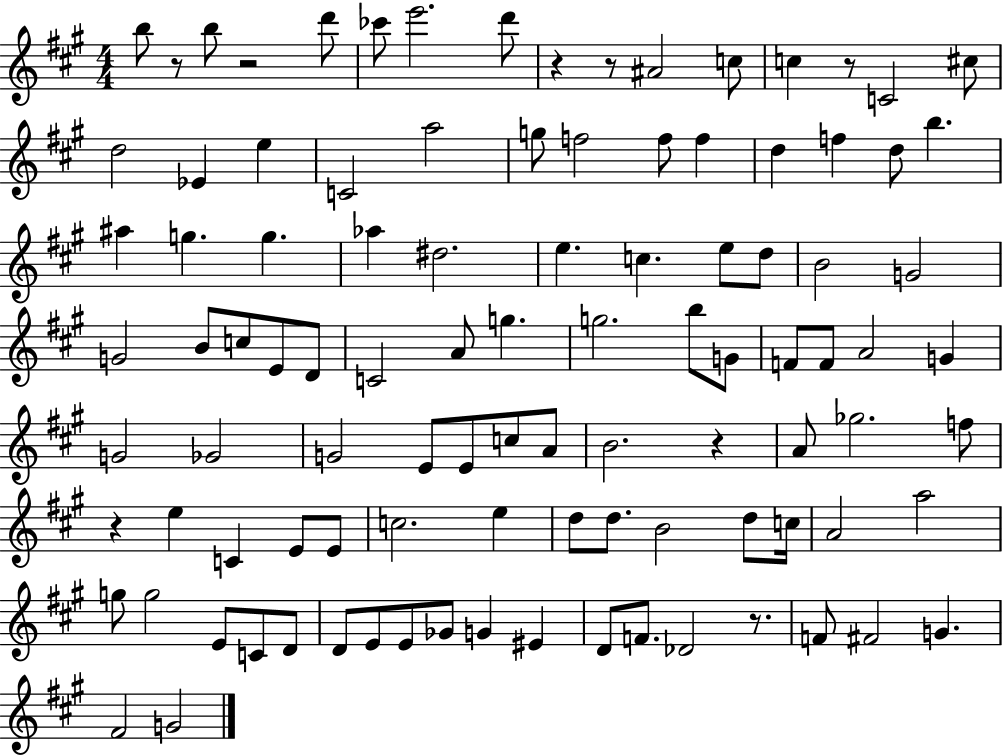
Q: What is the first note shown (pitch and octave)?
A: B5